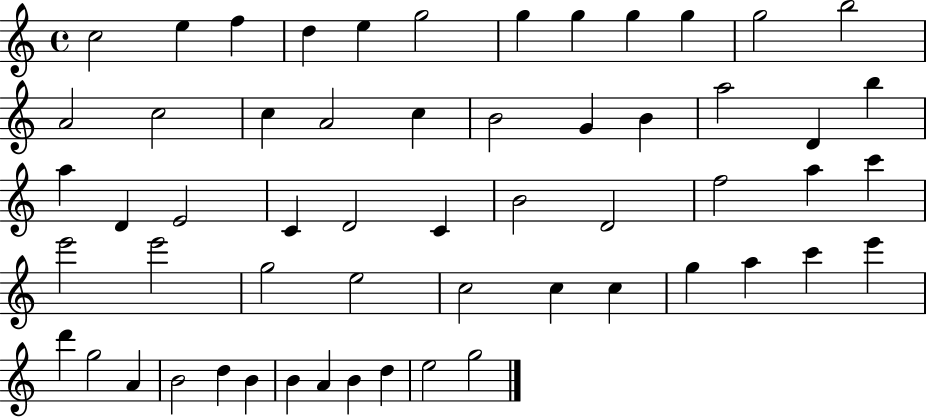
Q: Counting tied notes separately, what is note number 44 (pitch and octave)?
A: C6